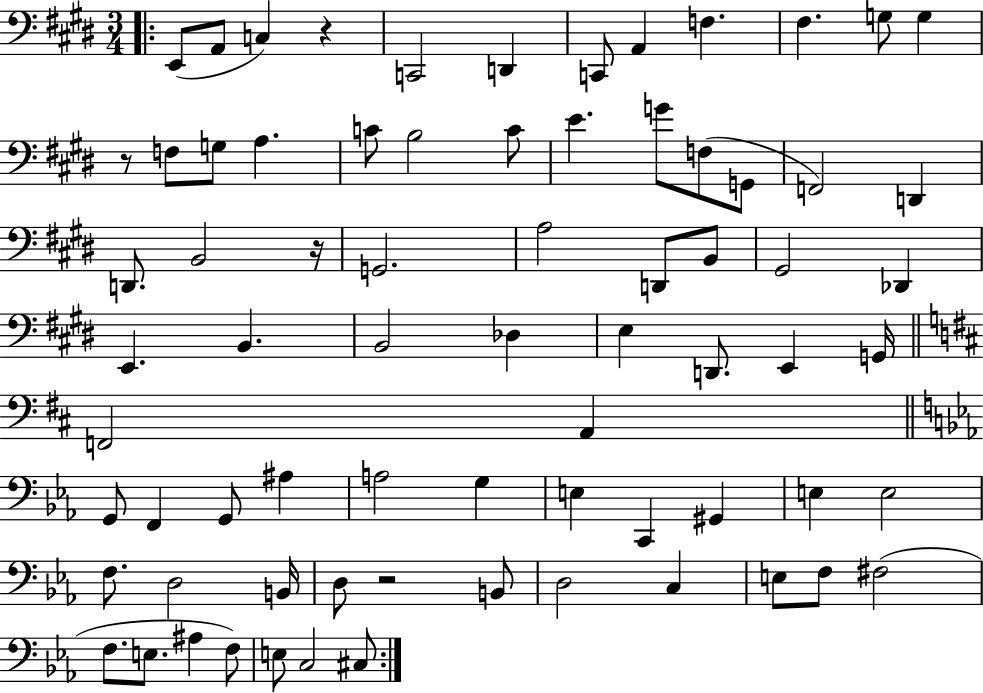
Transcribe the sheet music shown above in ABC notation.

X:1
T:
M:3/4
L:1/8
K:E clef=bass
|: (E,, A,, =C,2) z2 | =C,,4 =D,,2 | =C,, A,,2 =F,3 | F,3 =G, =G,2 |
z =F, =G, A,3 | =C B,4 =C | E3 =G (=F, =G,, | =F,,4) =D,,2 |
=D,,3/2 B,,4 z/2 | =G,,6 | A,4 =D,, B,, | G,,4 _D,,2 |
E,,3 B,,3 | B,,4 _D,2 | E,2 =D,,3/2 E,,2 =G,,/2 ||
K:D clef=bass
=F,,4 A,,2 ||
K:Eb clef=bass
G,, F,,2 G,, ^A,2 | =A,4 G,2 | =E,2 C,,2 ^G,,2 | =E,2 =E,4 |
F,3/2 D,4 =B,,/2 | D, z4 =B,, | D,4 C,2 | =E, F, (^F,4 |
F,3/2 =E,3/2 ^A,2 F,) | =E, C,4 ^C, :|